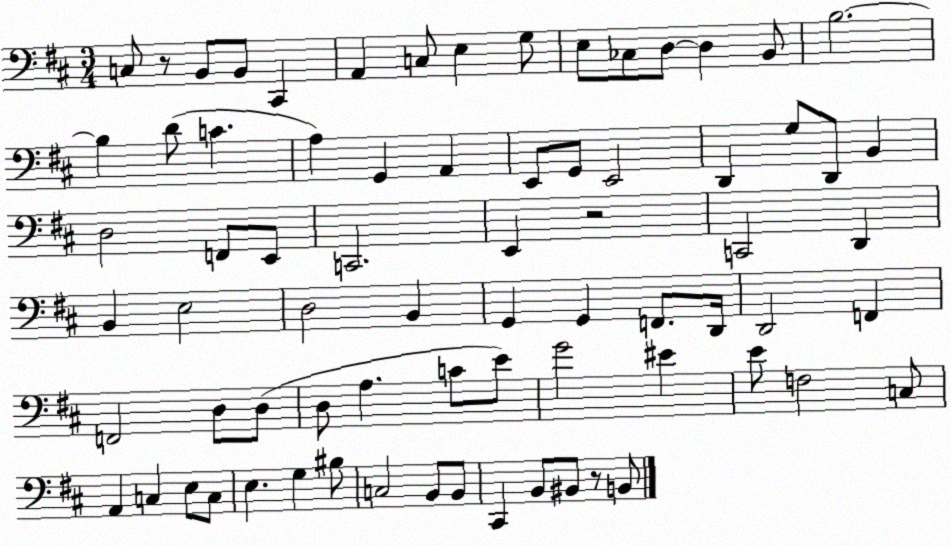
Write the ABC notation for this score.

X:1
T:
M:3/4
L:1/8
K:D clef=bass
=C, z B,, B,, ^C,,2 | A,,2 =C, E,2 G, | E, _C, D,- D,2 B,, | B,6- |
B,2 (D =C3 | A,2) G,,2 A,,2 | E,, G,, E,,4 | D,,2 G, D,, B,,2 |
D,4 =F,, E,, | =C,,6 | E,,2 z4 | =C,,4 D,,2 |
B,,2 E,4 | D,4 B,,2 | G,,2 G,,2 =F,,3/2 D,,/2 | D,,4 =F,,2 |
=F,,4 D, (D, | D, A,3 =C E) | G4 ^E2 | E =F,4 =C, |
A,,2 =C,2 E, =C, | E,3 G,2 ^B, | =C,4 B,, B,, | C,,2 B,, ^B,, z =B,, |]